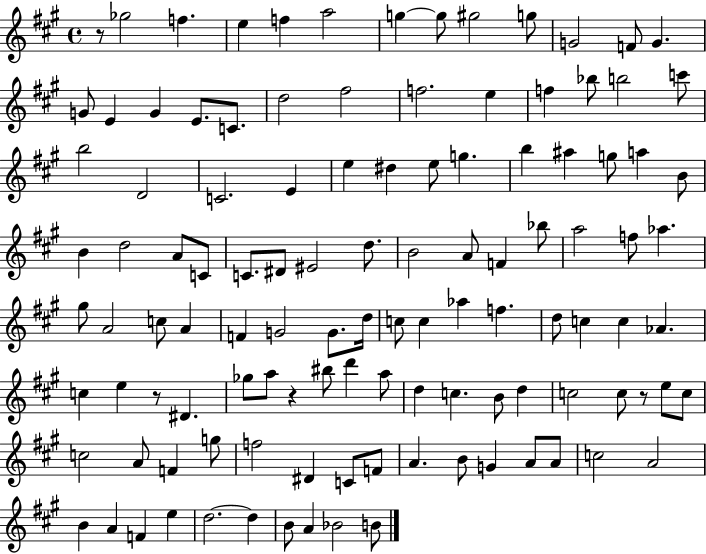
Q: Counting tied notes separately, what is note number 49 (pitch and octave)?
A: F4